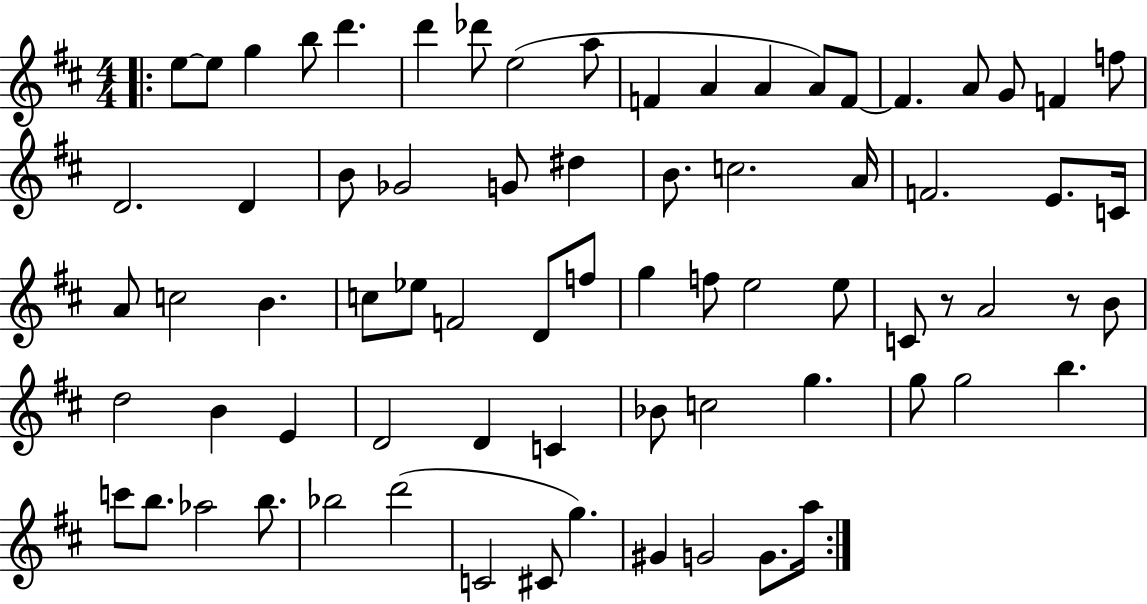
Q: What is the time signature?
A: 4/4